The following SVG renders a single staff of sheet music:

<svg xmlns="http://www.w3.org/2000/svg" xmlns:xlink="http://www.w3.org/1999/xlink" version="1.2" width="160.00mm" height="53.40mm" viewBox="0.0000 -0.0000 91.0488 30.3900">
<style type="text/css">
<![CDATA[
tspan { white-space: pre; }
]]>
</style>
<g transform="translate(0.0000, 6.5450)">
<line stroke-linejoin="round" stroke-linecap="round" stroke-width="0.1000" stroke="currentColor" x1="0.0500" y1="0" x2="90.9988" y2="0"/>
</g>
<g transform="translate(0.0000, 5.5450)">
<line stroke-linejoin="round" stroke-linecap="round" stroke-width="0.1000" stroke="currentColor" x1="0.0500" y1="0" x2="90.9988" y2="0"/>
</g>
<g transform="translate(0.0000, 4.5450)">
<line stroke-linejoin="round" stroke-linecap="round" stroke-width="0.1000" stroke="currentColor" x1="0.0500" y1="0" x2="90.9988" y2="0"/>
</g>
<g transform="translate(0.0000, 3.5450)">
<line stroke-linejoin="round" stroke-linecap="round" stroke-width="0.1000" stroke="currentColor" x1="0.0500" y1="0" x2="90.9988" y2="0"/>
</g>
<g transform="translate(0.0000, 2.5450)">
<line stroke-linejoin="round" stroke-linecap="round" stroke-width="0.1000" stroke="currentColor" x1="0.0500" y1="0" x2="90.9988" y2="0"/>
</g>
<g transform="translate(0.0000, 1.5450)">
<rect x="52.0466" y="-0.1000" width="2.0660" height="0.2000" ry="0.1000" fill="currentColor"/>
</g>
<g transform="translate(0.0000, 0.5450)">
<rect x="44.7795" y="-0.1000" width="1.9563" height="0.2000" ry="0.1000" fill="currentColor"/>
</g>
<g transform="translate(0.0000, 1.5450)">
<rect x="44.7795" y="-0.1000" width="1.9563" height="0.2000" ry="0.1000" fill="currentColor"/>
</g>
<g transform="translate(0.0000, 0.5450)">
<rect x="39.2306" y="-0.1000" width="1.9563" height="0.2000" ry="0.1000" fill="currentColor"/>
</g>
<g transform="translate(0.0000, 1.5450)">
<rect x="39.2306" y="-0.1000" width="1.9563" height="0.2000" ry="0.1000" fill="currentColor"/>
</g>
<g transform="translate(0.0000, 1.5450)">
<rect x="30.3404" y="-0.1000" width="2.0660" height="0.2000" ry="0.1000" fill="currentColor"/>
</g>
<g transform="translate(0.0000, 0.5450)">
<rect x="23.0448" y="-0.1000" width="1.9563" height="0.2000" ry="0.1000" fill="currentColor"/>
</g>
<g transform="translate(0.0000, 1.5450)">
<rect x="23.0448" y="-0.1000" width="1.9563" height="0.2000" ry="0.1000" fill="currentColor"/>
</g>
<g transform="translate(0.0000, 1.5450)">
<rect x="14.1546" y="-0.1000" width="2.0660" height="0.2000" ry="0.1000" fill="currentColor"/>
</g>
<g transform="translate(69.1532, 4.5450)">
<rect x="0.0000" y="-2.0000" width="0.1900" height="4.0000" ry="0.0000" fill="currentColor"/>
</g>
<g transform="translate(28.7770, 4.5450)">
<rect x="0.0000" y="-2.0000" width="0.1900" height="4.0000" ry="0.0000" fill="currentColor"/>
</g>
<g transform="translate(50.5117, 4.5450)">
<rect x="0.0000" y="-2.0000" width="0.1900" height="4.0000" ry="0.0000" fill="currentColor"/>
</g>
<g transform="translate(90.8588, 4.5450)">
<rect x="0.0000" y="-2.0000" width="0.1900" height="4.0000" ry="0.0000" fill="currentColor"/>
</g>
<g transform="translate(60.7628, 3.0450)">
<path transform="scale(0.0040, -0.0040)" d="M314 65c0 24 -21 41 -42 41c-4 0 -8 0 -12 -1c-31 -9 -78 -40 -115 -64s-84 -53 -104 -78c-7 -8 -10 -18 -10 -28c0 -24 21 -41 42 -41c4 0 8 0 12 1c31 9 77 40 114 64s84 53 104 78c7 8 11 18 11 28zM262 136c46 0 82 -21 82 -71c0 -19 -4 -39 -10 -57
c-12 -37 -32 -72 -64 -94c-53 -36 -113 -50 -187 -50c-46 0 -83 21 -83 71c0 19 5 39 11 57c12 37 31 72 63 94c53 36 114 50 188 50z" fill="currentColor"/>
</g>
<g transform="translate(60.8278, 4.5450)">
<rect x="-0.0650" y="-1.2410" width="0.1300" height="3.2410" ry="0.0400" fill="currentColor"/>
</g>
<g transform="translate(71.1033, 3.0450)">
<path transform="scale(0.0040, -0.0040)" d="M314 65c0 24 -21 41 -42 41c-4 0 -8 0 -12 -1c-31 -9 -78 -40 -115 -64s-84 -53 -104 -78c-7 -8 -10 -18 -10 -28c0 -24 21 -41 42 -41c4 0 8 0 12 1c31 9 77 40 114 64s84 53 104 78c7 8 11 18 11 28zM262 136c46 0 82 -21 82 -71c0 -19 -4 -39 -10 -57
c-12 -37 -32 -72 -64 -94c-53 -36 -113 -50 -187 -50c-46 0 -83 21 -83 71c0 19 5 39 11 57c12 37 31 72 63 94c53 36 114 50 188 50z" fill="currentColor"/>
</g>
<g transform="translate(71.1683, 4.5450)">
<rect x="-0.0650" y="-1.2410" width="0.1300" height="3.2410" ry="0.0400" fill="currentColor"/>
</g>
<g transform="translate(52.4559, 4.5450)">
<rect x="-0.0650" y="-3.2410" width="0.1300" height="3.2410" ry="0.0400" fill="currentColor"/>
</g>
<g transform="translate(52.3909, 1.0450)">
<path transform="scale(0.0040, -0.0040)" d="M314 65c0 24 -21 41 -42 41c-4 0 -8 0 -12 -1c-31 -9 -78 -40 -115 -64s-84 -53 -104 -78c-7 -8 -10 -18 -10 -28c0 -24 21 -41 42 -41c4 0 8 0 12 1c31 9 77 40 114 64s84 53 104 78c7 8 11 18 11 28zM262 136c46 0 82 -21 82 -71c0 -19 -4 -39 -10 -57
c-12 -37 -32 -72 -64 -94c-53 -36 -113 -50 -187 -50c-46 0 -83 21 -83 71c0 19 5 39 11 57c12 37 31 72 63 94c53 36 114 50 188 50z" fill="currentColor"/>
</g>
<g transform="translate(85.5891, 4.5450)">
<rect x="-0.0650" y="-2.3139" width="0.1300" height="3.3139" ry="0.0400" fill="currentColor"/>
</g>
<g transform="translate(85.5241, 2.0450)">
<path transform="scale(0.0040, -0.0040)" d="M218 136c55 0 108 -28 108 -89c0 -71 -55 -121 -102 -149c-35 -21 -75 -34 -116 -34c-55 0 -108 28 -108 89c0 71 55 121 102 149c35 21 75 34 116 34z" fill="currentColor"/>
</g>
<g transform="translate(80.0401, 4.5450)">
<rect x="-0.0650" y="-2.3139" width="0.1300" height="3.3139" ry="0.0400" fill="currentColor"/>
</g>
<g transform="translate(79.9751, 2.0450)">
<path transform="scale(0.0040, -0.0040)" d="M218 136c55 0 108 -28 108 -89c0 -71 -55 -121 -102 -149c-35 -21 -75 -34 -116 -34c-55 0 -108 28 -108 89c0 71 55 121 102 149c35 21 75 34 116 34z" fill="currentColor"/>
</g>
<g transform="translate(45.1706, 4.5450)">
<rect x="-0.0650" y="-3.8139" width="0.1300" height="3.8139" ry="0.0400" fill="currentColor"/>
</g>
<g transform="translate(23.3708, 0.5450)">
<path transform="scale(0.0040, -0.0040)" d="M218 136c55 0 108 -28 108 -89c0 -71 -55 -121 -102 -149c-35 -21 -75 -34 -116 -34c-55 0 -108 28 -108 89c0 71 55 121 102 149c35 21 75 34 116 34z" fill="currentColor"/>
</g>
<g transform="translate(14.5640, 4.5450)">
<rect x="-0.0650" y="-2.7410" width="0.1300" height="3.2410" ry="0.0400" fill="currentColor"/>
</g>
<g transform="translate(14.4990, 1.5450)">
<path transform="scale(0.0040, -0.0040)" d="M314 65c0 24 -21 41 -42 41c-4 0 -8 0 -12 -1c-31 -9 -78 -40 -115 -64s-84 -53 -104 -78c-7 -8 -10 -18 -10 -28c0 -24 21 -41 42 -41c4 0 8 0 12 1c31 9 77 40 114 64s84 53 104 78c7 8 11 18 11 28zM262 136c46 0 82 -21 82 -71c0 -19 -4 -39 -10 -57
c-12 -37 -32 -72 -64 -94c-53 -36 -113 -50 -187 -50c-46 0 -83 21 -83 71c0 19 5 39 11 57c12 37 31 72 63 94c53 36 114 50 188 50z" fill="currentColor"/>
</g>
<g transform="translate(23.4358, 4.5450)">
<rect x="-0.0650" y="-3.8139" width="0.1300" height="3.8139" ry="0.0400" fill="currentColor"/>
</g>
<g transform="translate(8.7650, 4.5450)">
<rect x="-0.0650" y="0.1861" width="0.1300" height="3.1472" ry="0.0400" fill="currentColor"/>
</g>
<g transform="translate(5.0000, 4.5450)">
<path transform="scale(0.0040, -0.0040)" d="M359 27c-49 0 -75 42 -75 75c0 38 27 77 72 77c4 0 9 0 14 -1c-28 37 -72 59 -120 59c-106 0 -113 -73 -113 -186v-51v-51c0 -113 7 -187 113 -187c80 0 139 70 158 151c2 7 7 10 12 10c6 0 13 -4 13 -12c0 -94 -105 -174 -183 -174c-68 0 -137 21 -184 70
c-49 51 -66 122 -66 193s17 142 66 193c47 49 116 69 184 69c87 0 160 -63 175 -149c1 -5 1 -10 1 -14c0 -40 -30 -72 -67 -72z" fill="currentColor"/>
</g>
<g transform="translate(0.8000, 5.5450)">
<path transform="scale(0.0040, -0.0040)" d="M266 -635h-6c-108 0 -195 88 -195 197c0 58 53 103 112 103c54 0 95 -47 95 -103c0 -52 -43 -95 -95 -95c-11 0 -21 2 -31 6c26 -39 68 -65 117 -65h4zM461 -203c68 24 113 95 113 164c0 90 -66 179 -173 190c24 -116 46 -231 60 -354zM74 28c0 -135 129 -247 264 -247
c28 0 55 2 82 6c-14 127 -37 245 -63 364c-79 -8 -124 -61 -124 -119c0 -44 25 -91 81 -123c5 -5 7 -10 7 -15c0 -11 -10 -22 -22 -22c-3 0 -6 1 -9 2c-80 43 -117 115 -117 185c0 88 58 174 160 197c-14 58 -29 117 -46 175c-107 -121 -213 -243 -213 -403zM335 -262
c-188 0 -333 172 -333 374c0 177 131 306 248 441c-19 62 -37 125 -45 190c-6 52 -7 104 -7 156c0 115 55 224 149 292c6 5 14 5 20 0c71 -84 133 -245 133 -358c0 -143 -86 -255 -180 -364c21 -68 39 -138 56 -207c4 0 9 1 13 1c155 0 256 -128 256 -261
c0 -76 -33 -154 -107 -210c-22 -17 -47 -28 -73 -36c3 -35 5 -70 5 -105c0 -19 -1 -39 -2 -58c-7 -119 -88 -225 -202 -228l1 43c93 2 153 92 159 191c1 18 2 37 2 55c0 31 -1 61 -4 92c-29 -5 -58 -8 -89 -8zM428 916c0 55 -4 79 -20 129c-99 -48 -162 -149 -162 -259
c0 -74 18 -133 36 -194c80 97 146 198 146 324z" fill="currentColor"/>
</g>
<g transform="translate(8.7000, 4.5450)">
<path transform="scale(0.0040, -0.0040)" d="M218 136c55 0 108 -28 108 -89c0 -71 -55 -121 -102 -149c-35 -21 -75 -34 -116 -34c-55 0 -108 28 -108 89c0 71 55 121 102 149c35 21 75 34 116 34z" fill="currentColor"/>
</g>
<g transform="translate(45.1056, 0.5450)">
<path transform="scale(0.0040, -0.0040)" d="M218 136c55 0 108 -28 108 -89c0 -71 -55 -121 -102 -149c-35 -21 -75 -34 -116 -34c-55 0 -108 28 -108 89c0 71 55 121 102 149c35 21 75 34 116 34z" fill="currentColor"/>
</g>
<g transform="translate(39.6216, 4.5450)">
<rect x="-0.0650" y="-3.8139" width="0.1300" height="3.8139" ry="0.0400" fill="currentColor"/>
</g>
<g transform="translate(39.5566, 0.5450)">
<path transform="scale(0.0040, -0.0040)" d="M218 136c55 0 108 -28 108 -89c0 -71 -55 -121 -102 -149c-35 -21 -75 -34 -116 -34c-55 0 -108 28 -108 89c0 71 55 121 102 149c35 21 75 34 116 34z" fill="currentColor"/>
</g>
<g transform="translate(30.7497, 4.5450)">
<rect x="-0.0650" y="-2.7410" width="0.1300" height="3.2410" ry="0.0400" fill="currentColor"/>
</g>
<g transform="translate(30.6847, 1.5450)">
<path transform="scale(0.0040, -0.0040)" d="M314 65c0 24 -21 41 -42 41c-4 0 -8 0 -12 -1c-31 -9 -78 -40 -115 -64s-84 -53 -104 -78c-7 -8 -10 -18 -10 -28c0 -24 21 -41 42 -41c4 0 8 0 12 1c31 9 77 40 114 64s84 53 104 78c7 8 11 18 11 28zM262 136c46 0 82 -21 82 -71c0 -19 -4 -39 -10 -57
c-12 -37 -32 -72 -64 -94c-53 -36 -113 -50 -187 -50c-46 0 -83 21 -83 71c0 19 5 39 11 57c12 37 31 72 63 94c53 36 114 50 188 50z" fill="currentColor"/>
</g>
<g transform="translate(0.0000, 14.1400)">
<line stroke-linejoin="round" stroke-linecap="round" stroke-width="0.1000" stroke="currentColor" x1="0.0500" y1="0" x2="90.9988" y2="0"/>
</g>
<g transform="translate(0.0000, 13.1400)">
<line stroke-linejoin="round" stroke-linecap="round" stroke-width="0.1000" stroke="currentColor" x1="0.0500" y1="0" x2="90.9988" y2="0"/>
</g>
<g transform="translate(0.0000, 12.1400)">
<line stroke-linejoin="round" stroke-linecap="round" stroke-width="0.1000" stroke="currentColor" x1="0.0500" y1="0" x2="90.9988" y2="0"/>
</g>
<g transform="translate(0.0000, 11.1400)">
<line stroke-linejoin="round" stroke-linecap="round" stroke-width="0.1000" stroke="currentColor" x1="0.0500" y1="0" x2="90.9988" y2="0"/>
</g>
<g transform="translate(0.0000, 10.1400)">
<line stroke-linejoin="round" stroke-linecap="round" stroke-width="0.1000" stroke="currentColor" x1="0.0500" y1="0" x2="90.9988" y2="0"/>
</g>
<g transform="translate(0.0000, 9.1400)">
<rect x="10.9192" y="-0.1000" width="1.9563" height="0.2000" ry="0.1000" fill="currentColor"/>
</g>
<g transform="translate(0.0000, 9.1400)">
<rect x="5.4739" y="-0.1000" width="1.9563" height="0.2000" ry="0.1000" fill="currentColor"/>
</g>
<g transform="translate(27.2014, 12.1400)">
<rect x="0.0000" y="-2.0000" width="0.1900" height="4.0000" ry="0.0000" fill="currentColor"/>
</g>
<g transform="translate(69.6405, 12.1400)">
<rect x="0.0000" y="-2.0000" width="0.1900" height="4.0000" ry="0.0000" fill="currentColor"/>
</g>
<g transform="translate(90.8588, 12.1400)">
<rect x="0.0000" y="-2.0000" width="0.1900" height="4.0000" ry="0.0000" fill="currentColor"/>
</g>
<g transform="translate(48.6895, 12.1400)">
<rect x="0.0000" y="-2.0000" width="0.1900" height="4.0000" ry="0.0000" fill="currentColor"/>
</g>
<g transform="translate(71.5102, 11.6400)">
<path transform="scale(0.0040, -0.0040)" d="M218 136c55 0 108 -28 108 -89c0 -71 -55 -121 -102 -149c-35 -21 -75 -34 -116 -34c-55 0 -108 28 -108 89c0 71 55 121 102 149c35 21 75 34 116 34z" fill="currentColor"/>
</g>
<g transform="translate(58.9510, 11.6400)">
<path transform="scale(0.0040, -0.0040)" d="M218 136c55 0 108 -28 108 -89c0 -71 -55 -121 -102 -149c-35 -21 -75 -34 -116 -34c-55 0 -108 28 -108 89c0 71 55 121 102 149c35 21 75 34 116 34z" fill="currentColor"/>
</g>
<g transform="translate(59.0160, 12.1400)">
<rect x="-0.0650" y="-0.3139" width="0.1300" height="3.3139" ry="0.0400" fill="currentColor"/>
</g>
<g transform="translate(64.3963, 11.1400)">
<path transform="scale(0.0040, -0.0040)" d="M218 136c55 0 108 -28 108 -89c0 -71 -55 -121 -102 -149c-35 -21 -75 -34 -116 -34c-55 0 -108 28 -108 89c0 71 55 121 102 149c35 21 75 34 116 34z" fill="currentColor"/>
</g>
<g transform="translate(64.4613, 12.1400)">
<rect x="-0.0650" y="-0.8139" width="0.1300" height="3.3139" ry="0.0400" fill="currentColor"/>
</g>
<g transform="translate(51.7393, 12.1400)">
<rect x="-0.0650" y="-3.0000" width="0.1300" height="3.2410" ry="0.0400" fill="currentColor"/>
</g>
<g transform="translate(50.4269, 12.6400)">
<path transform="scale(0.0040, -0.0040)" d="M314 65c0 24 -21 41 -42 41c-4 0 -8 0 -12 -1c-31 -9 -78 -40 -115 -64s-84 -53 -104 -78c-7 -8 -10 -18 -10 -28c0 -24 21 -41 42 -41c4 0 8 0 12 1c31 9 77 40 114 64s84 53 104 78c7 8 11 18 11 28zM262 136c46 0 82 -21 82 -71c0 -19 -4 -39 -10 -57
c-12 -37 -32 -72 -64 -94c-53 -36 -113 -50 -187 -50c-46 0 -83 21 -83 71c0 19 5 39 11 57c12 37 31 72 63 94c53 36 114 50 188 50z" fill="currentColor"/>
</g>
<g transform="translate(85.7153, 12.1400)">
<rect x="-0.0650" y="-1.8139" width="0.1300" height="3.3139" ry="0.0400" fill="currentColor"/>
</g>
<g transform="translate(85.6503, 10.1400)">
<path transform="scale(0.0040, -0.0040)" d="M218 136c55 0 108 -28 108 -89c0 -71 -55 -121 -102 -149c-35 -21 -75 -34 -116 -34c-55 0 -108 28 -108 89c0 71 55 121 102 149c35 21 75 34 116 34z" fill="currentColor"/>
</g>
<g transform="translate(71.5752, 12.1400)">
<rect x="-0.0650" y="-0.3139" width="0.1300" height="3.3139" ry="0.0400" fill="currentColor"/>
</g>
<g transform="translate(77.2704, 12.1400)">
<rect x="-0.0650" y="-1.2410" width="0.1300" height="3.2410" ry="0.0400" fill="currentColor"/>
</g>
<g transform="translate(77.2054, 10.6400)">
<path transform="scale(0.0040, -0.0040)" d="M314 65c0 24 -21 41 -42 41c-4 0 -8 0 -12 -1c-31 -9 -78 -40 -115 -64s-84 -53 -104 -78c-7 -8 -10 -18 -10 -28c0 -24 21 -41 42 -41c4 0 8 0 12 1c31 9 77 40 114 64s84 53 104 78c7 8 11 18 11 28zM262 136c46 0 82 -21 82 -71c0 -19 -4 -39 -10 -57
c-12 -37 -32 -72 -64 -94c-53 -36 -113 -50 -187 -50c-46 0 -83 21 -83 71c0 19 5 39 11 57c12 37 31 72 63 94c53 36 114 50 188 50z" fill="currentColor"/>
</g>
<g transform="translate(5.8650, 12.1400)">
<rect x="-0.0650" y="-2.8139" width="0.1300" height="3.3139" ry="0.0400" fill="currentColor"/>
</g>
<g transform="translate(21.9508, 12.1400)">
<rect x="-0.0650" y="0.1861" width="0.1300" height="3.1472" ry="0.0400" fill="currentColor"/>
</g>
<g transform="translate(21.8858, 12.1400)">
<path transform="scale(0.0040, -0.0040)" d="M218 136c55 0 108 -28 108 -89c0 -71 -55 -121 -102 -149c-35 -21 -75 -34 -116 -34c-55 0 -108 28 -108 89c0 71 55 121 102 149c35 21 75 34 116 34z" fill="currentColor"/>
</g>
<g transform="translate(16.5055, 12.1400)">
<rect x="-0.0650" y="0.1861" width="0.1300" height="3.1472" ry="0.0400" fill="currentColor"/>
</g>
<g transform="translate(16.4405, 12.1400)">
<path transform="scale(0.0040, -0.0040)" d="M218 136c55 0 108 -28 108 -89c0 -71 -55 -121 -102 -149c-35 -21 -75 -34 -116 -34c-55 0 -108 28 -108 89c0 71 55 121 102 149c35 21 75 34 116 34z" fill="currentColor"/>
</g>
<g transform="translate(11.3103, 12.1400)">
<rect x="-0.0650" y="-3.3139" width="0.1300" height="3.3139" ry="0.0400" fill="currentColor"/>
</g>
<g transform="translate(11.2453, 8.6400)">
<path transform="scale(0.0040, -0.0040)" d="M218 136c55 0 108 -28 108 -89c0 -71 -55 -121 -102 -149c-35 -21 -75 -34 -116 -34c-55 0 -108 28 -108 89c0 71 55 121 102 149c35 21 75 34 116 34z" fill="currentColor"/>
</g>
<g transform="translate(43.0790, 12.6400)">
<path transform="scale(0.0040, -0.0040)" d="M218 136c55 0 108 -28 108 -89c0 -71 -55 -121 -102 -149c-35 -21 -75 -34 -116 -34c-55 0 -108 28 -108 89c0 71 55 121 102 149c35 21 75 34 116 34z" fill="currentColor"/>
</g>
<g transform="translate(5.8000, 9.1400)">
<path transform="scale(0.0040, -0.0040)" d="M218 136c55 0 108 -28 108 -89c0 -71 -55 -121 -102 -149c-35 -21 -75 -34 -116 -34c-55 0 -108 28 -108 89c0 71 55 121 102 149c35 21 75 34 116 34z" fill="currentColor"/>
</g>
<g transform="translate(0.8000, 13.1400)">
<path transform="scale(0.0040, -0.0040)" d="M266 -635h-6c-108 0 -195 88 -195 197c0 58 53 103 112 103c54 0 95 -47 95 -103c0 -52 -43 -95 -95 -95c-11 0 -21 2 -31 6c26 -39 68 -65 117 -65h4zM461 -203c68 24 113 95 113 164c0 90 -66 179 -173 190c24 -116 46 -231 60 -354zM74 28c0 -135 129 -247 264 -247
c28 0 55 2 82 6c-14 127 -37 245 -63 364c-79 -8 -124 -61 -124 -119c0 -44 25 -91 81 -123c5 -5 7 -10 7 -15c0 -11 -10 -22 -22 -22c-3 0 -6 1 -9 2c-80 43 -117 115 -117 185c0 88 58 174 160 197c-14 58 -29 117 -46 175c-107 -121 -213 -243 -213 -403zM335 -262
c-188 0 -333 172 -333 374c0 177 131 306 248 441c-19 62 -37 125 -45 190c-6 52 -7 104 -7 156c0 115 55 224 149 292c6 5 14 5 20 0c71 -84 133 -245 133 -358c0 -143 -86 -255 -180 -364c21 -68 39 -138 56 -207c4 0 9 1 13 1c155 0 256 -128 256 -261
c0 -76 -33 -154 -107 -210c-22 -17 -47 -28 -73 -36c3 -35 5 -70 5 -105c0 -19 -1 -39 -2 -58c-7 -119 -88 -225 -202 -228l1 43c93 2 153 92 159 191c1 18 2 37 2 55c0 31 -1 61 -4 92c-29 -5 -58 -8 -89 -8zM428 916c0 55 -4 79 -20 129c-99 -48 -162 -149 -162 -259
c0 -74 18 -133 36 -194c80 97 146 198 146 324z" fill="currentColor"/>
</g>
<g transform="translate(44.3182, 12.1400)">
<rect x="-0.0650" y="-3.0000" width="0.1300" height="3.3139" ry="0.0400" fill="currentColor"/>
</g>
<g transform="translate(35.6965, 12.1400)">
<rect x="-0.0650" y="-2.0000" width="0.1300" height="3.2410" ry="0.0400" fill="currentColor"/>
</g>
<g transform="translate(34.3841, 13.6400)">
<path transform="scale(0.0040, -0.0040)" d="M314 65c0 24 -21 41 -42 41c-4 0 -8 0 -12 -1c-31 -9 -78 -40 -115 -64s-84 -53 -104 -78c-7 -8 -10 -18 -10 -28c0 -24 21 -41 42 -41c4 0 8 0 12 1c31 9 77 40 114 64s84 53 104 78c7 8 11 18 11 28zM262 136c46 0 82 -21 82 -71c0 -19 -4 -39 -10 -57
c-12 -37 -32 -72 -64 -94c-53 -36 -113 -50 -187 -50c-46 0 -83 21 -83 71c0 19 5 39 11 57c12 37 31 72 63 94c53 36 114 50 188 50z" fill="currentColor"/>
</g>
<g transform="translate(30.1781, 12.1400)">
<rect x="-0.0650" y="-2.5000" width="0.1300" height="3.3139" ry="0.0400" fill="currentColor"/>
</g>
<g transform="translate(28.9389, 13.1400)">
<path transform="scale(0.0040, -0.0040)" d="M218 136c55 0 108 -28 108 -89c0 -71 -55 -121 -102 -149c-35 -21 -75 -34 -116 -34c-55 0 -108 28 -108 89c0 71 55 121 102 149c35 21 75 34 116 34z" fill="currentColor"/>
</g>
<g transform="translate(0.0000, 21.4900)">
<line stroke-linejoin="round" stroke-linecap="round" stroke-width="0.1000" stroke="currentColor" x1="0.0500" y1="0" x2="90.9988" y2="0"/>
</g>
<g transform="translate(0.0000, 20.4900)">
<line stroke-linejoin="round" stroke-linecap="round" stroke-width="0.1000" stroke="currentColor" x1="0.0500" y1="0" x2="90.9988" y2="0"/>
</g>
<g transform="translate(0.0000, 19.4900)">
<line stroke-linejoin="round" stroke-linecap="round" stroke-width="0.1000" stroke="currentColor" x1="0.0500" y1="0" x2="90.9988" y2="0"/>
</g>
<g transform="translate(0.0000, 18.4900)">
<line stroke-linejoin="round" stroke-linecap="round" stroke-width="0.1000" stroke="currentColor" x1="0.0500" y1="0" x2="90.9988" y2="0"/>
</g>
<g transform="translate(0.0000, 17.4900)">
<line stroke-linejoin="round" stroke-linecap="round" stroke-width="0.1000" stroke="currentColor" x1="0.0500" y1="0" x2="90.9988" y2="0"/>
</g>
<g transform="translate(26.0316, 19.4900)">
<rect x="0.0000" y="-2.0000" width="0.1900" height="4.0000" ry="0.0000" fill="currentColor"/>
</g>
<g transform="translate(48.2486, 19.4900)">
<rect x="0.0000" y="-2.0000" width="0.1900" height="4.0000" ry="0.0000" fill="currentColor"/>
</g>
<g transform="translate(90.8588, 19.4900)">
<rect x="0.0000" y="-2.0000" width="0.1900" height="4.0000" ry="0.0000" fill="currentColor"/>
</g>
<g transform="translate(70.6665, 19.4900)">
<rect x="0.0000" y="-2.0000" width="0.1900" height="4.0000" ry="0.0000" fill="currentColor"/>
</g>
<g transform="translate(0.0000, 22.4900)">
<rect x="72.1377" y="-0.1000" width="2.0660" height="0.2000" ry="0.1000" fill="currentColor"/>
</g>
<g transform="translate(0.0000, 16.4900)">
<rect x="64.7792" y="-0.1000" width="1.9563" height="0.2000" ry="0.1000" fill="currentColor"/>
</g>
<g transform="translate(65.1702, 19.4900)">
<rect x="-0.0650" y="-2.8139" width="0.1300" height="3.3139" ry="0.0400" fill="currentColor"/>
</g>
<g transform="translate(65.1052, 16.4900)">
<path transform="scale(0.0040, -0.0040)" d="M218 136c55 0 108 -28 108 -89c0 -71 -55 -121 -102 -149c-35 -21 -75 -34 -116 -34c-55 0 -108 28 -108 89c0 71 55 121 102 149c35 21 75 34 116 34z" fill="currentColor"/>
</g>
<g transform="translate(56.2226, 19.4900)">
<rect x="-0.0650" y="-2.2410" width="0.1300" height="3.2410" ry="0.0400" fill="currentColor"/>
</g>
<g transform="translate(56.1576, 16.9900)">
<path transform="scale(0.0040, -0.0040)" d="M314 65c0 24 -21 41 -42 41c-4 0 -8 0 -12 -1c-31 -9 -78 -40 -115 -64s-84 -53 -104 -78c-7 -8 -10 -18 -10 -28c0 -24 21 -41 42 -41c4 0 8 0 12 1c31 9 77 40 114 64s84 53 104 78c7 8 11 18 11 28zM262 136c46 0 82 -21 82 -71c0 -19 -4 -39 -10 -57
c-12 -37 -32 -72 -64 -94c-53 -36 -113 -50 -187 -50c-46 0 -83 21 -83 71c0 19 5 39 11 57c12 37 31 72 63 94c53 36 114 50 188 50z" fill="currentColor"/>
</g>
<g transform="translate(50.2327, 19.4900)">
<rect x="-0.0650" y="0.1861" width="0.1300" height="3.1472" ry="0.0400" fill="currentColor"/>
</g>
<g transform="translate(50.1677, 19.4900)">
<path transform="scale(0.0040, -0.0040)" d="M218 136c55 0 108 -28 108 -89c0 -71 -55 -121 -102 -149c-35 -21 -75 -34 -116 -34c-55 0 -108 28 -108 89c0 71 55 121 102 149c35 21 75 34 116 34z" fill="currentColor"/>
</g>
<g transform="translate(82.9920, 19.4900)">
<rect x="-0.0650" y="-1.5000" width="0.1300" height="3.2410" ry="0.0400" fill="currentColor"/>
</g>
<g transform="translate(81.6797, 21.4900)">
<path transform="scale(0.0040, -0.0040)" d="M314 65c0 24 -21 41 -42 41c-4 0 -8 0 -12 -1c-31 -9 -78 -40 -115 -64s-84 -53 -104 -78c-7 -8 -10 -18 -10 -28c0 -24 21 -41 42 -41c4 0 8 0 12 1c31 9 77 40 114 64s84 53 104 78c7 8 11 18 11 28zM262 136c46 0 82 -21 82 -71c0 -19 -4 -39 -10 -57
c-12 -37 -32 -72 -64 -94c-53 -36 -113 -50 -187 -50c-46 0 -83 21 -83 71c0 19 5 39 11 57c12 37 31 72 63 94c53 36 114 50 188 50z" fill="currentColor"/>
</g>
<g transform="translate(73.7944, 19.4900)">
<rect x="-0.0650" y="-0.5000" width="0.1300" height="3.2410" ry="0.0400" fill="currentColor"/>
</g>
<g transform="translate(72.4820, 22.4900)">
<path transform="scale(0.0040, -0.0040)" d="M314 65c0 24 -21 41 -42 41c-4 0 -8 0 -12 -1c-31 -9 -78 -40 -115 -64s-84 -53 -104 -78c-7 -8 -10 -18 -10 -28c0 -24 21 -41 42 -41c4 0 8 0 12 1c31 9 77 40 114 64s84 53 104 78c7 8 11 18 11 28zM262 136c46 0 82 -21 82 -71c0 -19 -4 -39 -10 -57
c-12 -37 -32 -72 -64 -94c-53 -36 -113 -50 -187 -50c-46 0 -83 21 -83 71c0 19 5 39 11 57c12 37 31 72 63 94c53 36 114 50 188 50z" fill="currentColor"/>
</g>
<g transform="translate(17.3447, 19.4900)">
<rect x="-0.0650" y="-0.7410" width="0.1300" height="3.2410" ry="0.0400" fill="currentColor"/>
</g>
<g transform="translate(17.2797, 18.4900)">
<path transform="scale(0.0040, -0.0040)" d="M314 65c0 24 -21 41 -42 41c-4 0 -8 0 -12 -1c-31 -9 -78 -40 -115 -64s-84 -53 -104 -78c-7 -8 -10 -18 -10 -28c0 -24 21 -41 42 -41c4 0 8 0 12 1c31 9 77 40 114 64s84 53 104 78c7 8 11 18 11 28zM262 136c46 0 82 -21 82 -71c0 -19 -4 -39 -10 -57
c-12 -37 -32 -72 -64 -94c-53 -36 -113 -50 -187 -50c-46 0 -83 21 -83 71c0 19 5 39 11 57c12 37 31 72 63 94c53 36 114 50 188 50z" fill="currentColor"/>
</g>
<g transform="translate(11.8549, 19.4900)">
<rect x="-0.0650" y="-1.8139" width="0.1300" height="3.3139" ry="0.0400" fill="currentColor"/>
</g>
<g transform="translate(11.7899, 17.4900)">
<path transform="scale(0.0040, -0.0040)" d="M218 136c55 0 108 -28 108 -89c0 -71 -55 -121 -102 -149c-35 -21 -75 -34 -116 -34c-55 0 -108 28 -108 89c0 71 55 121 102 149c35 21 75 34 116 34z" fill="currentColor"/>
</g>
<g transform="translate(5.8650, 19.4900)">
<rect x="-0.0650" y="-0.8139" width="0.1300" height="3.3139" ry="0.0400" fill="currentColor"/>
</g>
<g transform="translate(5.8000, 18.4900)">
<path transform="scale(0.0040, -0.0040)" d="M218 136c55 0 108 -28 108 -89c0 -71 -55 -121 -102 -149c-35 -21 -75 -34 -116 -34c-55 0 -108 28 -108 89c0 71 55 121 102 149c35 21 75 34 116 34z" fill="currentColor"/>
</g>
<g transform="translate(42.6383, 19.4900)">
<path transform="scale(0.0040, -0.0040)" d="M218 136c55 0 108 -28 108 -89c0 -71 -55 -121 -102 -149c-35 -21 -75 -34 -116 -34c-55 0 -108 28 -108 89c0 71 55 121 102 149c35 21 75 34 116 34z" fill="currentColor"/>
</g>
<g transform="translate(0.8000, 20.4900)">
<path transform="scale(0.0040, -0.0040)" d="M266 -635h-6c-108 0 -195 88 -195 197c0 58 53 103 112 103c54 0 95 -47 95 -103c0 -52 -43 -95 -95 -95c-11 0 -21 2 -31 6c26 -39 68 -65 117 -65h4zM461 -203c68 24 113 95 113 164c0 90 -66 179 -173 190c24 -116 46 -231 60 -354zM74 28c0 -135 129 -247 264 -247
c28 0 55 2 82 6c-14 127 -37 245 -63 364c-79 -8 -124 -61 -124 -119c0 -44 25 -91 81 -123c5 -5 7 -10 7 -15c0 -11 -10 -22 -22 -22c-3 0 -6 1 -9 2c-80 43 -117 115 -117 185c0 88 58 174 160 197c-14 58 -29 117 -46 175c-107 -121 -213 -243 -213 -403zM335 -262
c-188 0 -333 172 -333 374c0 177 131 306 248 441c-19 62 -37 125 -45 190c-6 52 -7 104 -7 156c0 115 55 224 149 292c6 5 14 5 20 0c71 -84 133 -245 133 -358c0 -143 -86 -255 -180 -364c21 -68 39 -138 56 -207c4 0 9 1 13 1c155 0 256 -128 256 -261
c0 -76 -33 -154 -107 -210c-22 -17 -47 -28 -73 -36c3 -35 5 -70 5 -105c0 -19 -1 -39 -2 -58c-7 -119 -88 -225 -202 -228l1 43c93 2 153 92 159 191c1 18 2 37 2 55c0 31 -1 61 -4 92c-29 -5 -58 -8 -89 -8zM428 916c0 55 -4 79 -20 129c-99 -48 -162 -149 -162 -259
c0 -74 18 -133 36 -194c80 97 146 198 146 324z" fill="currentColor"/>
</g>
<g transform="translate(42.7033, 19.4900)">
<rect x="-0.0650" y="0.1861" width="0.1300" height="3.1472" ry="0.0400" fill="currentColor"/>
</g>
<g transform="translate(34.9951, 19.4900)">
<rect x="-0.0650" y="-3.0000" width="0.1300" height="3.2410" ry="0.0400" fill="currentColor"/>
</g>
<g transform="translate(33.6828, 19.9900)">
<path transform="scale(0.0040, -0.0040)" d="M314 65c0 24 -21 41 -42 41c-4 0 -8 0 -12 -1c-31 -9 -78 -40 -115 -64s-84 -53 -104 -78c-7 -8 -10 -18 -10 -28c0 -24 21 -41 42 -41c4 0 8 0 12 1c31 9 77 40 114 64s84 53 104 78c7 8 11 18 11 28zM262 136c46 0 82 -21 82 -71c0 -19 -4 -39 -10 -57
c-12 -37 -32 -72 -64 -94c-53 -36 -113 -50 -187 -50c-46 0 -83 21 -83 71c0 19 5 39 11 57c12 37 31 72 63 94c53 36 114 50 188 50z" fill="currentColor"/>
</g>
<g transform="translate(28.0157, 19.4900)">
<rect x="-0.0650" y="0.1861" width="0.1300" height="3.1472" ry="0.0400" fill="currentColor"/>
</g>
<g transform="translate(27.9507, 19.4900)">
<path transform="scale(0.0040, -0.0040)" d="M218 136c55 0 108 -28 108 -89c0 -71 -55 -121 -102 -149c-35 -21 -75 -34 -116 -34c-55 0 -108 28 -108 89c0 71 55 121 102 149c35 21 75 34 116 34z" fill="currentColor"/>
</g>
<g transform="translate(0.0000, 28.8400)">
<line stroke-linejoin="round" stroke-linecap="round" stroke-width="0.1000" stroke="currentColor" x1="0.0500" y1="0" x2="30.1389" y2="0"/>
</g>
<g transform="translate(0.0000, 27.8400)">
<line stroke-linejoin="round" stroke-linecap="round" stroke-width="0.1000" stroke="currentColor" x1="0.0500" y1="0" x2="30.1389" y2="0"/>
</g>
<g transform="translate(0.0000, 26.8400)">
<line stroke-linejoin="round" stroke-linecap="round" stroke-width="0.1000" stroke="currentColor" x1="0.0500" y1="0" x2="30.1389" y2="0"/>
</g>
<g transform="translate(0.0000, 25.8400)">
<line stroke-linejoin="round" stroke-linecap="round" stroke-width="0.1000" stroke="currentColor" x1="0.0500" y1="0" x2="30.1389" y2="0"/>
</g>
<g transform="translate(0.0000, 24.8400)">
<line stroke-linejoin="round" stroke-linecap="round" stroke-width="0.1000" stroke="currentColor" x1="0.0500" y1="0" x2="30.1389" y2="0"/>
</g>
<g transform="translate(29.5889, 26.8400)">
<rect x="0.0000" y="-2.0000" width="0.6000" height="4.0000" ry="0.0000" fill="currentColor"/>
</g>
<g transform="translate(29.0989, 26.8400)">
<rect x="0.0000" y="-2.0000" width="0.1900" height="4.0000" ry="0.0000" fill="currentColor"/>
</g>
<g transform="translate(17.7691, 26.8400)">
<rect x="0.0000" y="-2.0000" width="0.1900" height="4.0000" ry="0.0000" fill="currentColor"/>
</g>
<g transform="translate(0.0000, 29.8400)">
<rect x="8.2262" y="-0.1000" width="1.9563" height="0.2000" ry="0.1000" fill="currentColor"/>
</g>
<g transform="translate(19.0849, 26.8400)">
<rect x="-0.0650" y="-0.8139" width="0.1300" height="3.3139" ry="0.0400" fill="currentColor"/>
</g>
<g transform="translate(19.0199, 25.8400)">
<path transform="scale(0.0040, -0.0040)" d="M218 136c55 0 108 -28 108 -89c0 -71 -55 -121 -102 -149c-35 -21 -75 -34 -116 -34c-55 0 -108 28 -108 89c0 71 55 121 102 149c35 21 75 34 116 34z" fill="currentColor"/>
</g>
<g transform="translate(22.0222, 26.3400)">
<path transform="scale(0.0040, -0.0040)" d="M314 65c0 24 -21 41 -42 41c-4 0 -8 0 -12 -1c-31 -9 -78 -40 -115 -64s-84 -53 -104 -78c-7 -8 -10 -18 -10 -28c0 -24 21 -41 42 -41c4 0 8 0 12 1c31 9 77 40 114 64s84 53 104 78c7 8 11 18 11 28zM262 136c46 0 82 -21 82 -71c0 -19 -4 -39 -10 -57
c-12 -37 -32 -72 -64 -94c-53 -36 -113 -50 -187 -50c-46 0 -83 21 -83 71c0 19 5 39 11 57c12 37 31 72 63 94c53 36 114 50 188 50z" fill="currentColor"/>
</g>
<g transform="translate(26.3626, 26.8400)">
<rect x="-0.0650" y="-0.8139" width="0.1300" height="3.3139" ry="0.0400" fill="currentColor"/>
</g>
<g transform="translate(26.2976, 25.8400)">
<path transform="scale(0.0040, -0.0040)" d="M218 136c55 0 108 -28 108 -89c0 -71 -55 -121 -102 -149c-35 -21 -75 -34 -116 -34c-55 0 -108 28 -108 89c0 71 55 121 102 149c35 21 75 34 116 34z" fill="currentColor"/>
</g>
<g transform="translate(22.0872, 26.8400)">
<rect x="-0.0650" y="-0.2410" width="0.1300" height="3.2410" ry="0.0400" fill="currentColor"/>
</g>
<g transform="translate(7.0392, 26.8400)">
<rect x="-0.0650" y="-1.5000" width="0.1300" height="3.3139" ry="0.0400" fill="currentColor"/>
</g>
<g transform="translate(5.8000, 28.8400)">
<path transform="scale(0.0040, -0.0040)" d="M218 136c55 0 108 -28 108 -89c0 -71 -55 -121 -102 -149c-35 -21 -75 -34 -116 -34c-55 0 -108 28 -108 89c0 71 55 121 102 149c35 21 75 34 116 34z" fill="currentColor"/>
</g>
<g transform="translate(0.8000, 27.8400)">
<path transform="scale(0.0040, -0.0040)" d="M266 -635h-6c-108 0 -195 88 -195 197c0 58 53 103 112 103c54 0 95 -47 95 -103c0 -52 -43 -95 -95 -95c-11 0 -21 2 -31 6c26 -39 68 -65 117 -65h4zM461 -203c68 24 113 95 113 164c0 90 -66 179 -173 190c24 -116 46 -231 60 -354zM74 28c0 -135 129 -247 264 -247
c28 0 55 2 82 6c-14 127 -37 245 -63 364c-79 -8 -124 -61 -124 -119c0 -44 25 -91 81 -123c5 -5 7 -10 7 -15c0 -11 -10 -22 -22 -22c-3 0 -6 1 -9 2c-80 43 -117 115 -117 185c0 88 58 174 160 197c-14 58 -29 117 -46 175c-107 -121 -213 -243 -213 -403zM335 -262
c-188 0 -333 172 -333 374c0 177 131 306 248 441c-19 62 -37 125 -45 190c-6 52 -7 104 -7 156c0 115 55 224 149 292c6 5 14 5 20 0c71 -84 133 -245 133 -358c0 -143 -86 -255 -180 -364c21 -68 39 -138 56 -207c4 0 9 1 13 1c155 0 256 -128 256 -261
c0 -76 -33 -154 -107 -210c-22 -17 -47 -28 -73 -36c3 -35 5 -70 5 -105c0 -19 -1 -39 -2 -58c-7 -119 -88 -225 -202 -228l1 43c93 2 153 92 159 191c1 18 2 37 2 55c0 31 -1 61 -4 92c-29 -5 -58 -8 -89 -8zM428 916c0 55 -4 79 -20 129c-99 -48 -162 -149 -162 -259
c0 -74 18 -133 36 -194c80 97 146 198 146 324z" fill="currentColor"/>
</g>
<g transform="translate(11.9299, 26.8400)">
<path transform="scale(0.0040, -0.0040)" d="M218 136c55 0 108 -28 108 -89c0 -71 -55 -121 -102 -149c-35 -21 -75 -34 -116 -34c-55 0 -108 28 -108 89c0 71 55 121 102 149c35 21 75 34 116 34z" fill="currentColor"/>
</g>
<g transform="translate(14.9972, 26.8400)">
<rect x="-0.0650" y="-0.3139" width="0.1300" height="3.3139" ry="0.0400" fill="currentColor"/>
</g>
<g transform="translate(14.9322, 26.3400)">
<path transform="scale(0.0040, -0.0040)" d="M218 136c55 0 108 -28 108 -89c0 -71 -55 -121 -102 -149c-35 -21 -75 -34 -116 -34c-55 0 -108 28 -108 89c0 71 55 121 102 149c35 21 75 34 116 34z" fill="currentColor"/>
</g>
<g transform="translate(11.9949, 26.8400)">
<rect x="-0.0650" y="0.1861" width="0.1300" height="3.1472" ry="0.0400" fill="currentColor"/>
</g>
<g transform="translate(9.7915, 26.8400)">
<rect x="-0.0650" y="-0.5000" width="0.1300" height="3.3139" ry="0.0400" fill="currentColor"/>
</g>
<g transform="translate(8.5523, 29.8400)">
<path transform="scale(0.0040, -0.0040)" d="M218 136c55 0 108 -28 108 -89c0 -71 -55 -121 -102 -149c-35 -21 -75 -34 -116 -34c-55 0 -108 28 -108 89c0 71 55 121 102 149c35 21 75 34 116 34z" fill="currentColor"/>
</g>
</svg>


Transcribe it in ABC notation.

X:1
T:
M:C
L:1/8
K:C
B2 a4 c'2 | a4 c'2 c'2 | b4 e4 | e4 g2 g2 |
a2 b2 B2 B2 | G2 F4 A2 | A4 c2 d2 | c2 e4 f2 |
d2 f2 d4 | B2 A4 B2 | B2 g4 a2 | C4 E4 |
E2 C2 B2 c2 | d2 c4 d2 |]